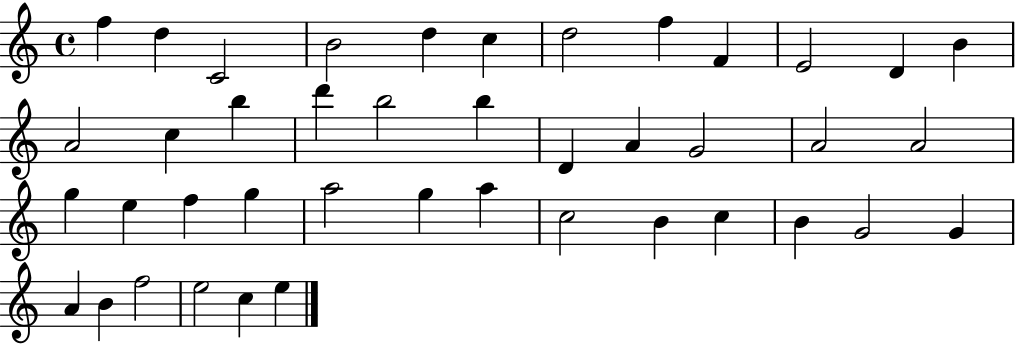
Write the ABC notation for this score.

X:1
T:
M:C
L:1/8
K:C
f2 d2 C4 | B4 d2 c2 | d4 f2 F2 | E4 D2 B2 |
A4 c2 b2 | d'2 b4 b2 | D2 A2 G4 | A4 A4 |
g2 e2 f2 g2 | a4 g2 a2 | c4 B2 c2 | B2 G4 G2 |
A2 B2 f4 | e4 c2 e2 |]